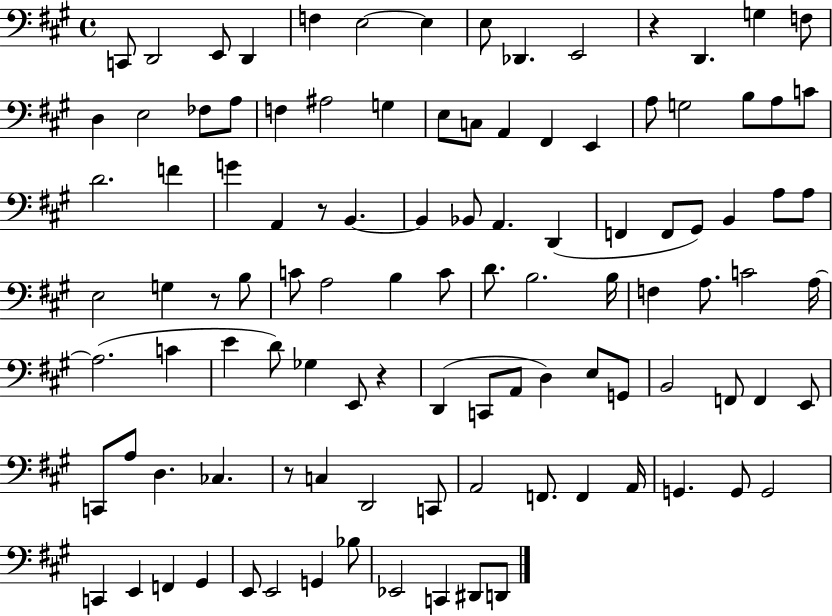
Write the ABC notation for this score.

X:1
T:
M:C
L:1/8
K:A clef=bass
=C,, D,,4 E,, D,,2 | =F,2 E,4- E,2 | E, _D,,3 E,,4 | z2 D,,3 =G,2 =F, |
D,2 E,4 _F, A, | =F,2 ^A,4 =G,2 | E, =C, A,,2 F,,2 E,,2 | A, =G,4 B, A, =C |
D6 =F2 | =G2 A,,2 z B,,3- | B,,2 _B,, A,,3 (D,,2 | =F,,2 =F,, G,,) B,,2 A, A, |
E,4 =G,2 z B, | =C A,4 B,2 =C | D3/2 B,6 B,/2 | =F,2 A,3/2 =C4 A,/2- |
(A,6 =C2 | E2 D) _G,2 E,, z2 | (D,,2 =C,, A,, D,2) E, =G,, | B,,4 =F,, =F,,2 E,, |
=C,, A, D,3 _C,3 | z =C,2 D,,4 =C,, | A,,4 =F,,3/2 =F,,2 A,,/2 | =G,,3 =G,, =G,,4 |
=C,,2 E,,2 =F,,2 G,,2 | E,, E,,4 =G,,2 _B, | _E,,4 =C,,2 ^D,, =D,, |]